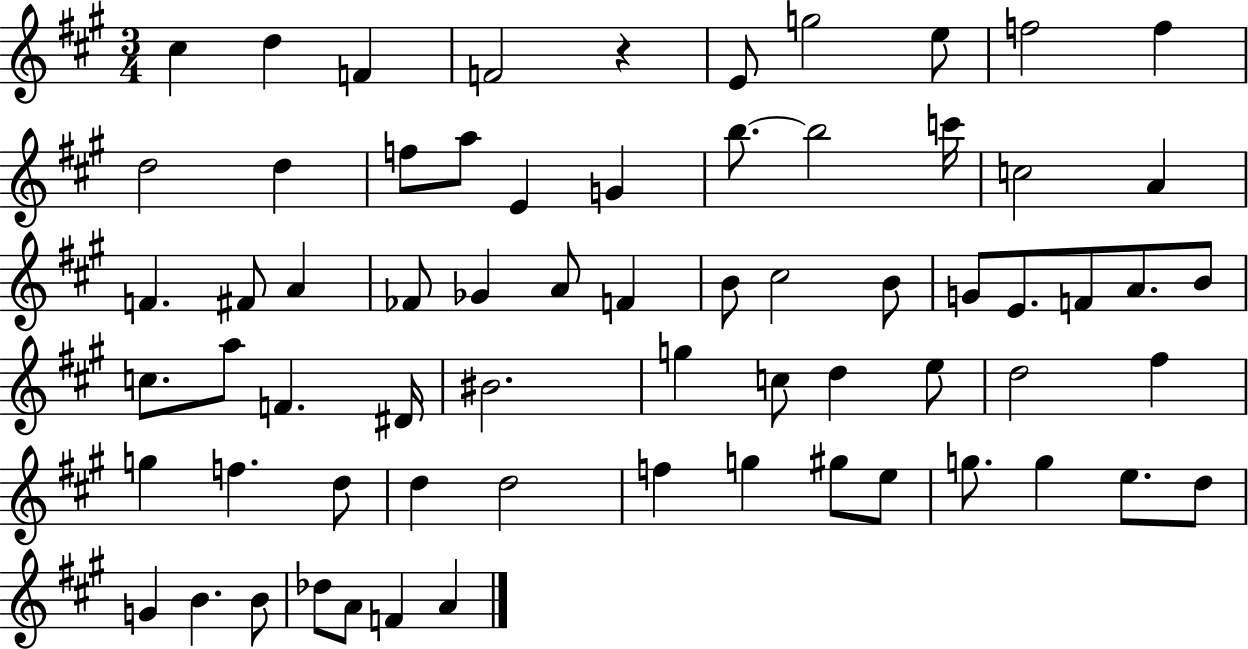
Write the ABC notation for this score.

X:1
T:
M:3/4
L:1/8
K:A
c2 d2 =F2 | =F4 z2 | E =g4 e | =f4 =f2 |
d4 d2 | =f a E2 =G2 | b3/2- b4 =c'/2 | =c4 A2 |
=F3 ^F A2 | _F _G2 A =F2 | B c4 B | =G E3/2 =F A3/2 B |
=c3/2 a =F3 ^D/2 | ^B6 | =g2 =c d2 e | d4 f2 |
=g2 =f3 d | d2 d4 | =f2 =g2 ^g e | =g3/2 =g2 e3/2 d |
=G2 B3 B | _d A =F2 A2 |]